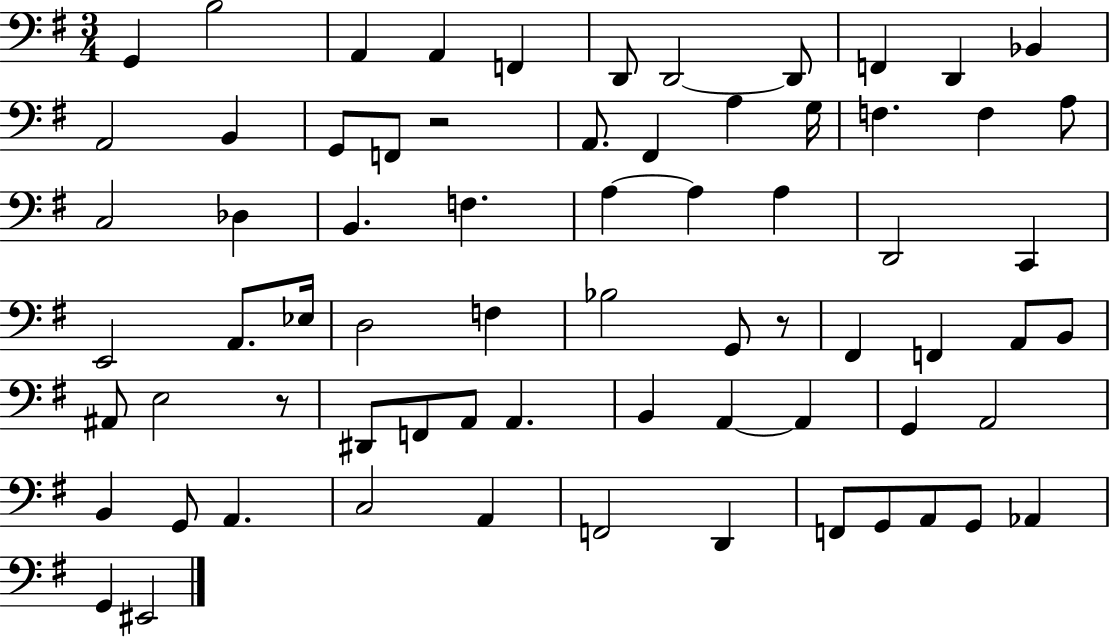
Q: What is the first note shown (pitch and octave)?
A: G2